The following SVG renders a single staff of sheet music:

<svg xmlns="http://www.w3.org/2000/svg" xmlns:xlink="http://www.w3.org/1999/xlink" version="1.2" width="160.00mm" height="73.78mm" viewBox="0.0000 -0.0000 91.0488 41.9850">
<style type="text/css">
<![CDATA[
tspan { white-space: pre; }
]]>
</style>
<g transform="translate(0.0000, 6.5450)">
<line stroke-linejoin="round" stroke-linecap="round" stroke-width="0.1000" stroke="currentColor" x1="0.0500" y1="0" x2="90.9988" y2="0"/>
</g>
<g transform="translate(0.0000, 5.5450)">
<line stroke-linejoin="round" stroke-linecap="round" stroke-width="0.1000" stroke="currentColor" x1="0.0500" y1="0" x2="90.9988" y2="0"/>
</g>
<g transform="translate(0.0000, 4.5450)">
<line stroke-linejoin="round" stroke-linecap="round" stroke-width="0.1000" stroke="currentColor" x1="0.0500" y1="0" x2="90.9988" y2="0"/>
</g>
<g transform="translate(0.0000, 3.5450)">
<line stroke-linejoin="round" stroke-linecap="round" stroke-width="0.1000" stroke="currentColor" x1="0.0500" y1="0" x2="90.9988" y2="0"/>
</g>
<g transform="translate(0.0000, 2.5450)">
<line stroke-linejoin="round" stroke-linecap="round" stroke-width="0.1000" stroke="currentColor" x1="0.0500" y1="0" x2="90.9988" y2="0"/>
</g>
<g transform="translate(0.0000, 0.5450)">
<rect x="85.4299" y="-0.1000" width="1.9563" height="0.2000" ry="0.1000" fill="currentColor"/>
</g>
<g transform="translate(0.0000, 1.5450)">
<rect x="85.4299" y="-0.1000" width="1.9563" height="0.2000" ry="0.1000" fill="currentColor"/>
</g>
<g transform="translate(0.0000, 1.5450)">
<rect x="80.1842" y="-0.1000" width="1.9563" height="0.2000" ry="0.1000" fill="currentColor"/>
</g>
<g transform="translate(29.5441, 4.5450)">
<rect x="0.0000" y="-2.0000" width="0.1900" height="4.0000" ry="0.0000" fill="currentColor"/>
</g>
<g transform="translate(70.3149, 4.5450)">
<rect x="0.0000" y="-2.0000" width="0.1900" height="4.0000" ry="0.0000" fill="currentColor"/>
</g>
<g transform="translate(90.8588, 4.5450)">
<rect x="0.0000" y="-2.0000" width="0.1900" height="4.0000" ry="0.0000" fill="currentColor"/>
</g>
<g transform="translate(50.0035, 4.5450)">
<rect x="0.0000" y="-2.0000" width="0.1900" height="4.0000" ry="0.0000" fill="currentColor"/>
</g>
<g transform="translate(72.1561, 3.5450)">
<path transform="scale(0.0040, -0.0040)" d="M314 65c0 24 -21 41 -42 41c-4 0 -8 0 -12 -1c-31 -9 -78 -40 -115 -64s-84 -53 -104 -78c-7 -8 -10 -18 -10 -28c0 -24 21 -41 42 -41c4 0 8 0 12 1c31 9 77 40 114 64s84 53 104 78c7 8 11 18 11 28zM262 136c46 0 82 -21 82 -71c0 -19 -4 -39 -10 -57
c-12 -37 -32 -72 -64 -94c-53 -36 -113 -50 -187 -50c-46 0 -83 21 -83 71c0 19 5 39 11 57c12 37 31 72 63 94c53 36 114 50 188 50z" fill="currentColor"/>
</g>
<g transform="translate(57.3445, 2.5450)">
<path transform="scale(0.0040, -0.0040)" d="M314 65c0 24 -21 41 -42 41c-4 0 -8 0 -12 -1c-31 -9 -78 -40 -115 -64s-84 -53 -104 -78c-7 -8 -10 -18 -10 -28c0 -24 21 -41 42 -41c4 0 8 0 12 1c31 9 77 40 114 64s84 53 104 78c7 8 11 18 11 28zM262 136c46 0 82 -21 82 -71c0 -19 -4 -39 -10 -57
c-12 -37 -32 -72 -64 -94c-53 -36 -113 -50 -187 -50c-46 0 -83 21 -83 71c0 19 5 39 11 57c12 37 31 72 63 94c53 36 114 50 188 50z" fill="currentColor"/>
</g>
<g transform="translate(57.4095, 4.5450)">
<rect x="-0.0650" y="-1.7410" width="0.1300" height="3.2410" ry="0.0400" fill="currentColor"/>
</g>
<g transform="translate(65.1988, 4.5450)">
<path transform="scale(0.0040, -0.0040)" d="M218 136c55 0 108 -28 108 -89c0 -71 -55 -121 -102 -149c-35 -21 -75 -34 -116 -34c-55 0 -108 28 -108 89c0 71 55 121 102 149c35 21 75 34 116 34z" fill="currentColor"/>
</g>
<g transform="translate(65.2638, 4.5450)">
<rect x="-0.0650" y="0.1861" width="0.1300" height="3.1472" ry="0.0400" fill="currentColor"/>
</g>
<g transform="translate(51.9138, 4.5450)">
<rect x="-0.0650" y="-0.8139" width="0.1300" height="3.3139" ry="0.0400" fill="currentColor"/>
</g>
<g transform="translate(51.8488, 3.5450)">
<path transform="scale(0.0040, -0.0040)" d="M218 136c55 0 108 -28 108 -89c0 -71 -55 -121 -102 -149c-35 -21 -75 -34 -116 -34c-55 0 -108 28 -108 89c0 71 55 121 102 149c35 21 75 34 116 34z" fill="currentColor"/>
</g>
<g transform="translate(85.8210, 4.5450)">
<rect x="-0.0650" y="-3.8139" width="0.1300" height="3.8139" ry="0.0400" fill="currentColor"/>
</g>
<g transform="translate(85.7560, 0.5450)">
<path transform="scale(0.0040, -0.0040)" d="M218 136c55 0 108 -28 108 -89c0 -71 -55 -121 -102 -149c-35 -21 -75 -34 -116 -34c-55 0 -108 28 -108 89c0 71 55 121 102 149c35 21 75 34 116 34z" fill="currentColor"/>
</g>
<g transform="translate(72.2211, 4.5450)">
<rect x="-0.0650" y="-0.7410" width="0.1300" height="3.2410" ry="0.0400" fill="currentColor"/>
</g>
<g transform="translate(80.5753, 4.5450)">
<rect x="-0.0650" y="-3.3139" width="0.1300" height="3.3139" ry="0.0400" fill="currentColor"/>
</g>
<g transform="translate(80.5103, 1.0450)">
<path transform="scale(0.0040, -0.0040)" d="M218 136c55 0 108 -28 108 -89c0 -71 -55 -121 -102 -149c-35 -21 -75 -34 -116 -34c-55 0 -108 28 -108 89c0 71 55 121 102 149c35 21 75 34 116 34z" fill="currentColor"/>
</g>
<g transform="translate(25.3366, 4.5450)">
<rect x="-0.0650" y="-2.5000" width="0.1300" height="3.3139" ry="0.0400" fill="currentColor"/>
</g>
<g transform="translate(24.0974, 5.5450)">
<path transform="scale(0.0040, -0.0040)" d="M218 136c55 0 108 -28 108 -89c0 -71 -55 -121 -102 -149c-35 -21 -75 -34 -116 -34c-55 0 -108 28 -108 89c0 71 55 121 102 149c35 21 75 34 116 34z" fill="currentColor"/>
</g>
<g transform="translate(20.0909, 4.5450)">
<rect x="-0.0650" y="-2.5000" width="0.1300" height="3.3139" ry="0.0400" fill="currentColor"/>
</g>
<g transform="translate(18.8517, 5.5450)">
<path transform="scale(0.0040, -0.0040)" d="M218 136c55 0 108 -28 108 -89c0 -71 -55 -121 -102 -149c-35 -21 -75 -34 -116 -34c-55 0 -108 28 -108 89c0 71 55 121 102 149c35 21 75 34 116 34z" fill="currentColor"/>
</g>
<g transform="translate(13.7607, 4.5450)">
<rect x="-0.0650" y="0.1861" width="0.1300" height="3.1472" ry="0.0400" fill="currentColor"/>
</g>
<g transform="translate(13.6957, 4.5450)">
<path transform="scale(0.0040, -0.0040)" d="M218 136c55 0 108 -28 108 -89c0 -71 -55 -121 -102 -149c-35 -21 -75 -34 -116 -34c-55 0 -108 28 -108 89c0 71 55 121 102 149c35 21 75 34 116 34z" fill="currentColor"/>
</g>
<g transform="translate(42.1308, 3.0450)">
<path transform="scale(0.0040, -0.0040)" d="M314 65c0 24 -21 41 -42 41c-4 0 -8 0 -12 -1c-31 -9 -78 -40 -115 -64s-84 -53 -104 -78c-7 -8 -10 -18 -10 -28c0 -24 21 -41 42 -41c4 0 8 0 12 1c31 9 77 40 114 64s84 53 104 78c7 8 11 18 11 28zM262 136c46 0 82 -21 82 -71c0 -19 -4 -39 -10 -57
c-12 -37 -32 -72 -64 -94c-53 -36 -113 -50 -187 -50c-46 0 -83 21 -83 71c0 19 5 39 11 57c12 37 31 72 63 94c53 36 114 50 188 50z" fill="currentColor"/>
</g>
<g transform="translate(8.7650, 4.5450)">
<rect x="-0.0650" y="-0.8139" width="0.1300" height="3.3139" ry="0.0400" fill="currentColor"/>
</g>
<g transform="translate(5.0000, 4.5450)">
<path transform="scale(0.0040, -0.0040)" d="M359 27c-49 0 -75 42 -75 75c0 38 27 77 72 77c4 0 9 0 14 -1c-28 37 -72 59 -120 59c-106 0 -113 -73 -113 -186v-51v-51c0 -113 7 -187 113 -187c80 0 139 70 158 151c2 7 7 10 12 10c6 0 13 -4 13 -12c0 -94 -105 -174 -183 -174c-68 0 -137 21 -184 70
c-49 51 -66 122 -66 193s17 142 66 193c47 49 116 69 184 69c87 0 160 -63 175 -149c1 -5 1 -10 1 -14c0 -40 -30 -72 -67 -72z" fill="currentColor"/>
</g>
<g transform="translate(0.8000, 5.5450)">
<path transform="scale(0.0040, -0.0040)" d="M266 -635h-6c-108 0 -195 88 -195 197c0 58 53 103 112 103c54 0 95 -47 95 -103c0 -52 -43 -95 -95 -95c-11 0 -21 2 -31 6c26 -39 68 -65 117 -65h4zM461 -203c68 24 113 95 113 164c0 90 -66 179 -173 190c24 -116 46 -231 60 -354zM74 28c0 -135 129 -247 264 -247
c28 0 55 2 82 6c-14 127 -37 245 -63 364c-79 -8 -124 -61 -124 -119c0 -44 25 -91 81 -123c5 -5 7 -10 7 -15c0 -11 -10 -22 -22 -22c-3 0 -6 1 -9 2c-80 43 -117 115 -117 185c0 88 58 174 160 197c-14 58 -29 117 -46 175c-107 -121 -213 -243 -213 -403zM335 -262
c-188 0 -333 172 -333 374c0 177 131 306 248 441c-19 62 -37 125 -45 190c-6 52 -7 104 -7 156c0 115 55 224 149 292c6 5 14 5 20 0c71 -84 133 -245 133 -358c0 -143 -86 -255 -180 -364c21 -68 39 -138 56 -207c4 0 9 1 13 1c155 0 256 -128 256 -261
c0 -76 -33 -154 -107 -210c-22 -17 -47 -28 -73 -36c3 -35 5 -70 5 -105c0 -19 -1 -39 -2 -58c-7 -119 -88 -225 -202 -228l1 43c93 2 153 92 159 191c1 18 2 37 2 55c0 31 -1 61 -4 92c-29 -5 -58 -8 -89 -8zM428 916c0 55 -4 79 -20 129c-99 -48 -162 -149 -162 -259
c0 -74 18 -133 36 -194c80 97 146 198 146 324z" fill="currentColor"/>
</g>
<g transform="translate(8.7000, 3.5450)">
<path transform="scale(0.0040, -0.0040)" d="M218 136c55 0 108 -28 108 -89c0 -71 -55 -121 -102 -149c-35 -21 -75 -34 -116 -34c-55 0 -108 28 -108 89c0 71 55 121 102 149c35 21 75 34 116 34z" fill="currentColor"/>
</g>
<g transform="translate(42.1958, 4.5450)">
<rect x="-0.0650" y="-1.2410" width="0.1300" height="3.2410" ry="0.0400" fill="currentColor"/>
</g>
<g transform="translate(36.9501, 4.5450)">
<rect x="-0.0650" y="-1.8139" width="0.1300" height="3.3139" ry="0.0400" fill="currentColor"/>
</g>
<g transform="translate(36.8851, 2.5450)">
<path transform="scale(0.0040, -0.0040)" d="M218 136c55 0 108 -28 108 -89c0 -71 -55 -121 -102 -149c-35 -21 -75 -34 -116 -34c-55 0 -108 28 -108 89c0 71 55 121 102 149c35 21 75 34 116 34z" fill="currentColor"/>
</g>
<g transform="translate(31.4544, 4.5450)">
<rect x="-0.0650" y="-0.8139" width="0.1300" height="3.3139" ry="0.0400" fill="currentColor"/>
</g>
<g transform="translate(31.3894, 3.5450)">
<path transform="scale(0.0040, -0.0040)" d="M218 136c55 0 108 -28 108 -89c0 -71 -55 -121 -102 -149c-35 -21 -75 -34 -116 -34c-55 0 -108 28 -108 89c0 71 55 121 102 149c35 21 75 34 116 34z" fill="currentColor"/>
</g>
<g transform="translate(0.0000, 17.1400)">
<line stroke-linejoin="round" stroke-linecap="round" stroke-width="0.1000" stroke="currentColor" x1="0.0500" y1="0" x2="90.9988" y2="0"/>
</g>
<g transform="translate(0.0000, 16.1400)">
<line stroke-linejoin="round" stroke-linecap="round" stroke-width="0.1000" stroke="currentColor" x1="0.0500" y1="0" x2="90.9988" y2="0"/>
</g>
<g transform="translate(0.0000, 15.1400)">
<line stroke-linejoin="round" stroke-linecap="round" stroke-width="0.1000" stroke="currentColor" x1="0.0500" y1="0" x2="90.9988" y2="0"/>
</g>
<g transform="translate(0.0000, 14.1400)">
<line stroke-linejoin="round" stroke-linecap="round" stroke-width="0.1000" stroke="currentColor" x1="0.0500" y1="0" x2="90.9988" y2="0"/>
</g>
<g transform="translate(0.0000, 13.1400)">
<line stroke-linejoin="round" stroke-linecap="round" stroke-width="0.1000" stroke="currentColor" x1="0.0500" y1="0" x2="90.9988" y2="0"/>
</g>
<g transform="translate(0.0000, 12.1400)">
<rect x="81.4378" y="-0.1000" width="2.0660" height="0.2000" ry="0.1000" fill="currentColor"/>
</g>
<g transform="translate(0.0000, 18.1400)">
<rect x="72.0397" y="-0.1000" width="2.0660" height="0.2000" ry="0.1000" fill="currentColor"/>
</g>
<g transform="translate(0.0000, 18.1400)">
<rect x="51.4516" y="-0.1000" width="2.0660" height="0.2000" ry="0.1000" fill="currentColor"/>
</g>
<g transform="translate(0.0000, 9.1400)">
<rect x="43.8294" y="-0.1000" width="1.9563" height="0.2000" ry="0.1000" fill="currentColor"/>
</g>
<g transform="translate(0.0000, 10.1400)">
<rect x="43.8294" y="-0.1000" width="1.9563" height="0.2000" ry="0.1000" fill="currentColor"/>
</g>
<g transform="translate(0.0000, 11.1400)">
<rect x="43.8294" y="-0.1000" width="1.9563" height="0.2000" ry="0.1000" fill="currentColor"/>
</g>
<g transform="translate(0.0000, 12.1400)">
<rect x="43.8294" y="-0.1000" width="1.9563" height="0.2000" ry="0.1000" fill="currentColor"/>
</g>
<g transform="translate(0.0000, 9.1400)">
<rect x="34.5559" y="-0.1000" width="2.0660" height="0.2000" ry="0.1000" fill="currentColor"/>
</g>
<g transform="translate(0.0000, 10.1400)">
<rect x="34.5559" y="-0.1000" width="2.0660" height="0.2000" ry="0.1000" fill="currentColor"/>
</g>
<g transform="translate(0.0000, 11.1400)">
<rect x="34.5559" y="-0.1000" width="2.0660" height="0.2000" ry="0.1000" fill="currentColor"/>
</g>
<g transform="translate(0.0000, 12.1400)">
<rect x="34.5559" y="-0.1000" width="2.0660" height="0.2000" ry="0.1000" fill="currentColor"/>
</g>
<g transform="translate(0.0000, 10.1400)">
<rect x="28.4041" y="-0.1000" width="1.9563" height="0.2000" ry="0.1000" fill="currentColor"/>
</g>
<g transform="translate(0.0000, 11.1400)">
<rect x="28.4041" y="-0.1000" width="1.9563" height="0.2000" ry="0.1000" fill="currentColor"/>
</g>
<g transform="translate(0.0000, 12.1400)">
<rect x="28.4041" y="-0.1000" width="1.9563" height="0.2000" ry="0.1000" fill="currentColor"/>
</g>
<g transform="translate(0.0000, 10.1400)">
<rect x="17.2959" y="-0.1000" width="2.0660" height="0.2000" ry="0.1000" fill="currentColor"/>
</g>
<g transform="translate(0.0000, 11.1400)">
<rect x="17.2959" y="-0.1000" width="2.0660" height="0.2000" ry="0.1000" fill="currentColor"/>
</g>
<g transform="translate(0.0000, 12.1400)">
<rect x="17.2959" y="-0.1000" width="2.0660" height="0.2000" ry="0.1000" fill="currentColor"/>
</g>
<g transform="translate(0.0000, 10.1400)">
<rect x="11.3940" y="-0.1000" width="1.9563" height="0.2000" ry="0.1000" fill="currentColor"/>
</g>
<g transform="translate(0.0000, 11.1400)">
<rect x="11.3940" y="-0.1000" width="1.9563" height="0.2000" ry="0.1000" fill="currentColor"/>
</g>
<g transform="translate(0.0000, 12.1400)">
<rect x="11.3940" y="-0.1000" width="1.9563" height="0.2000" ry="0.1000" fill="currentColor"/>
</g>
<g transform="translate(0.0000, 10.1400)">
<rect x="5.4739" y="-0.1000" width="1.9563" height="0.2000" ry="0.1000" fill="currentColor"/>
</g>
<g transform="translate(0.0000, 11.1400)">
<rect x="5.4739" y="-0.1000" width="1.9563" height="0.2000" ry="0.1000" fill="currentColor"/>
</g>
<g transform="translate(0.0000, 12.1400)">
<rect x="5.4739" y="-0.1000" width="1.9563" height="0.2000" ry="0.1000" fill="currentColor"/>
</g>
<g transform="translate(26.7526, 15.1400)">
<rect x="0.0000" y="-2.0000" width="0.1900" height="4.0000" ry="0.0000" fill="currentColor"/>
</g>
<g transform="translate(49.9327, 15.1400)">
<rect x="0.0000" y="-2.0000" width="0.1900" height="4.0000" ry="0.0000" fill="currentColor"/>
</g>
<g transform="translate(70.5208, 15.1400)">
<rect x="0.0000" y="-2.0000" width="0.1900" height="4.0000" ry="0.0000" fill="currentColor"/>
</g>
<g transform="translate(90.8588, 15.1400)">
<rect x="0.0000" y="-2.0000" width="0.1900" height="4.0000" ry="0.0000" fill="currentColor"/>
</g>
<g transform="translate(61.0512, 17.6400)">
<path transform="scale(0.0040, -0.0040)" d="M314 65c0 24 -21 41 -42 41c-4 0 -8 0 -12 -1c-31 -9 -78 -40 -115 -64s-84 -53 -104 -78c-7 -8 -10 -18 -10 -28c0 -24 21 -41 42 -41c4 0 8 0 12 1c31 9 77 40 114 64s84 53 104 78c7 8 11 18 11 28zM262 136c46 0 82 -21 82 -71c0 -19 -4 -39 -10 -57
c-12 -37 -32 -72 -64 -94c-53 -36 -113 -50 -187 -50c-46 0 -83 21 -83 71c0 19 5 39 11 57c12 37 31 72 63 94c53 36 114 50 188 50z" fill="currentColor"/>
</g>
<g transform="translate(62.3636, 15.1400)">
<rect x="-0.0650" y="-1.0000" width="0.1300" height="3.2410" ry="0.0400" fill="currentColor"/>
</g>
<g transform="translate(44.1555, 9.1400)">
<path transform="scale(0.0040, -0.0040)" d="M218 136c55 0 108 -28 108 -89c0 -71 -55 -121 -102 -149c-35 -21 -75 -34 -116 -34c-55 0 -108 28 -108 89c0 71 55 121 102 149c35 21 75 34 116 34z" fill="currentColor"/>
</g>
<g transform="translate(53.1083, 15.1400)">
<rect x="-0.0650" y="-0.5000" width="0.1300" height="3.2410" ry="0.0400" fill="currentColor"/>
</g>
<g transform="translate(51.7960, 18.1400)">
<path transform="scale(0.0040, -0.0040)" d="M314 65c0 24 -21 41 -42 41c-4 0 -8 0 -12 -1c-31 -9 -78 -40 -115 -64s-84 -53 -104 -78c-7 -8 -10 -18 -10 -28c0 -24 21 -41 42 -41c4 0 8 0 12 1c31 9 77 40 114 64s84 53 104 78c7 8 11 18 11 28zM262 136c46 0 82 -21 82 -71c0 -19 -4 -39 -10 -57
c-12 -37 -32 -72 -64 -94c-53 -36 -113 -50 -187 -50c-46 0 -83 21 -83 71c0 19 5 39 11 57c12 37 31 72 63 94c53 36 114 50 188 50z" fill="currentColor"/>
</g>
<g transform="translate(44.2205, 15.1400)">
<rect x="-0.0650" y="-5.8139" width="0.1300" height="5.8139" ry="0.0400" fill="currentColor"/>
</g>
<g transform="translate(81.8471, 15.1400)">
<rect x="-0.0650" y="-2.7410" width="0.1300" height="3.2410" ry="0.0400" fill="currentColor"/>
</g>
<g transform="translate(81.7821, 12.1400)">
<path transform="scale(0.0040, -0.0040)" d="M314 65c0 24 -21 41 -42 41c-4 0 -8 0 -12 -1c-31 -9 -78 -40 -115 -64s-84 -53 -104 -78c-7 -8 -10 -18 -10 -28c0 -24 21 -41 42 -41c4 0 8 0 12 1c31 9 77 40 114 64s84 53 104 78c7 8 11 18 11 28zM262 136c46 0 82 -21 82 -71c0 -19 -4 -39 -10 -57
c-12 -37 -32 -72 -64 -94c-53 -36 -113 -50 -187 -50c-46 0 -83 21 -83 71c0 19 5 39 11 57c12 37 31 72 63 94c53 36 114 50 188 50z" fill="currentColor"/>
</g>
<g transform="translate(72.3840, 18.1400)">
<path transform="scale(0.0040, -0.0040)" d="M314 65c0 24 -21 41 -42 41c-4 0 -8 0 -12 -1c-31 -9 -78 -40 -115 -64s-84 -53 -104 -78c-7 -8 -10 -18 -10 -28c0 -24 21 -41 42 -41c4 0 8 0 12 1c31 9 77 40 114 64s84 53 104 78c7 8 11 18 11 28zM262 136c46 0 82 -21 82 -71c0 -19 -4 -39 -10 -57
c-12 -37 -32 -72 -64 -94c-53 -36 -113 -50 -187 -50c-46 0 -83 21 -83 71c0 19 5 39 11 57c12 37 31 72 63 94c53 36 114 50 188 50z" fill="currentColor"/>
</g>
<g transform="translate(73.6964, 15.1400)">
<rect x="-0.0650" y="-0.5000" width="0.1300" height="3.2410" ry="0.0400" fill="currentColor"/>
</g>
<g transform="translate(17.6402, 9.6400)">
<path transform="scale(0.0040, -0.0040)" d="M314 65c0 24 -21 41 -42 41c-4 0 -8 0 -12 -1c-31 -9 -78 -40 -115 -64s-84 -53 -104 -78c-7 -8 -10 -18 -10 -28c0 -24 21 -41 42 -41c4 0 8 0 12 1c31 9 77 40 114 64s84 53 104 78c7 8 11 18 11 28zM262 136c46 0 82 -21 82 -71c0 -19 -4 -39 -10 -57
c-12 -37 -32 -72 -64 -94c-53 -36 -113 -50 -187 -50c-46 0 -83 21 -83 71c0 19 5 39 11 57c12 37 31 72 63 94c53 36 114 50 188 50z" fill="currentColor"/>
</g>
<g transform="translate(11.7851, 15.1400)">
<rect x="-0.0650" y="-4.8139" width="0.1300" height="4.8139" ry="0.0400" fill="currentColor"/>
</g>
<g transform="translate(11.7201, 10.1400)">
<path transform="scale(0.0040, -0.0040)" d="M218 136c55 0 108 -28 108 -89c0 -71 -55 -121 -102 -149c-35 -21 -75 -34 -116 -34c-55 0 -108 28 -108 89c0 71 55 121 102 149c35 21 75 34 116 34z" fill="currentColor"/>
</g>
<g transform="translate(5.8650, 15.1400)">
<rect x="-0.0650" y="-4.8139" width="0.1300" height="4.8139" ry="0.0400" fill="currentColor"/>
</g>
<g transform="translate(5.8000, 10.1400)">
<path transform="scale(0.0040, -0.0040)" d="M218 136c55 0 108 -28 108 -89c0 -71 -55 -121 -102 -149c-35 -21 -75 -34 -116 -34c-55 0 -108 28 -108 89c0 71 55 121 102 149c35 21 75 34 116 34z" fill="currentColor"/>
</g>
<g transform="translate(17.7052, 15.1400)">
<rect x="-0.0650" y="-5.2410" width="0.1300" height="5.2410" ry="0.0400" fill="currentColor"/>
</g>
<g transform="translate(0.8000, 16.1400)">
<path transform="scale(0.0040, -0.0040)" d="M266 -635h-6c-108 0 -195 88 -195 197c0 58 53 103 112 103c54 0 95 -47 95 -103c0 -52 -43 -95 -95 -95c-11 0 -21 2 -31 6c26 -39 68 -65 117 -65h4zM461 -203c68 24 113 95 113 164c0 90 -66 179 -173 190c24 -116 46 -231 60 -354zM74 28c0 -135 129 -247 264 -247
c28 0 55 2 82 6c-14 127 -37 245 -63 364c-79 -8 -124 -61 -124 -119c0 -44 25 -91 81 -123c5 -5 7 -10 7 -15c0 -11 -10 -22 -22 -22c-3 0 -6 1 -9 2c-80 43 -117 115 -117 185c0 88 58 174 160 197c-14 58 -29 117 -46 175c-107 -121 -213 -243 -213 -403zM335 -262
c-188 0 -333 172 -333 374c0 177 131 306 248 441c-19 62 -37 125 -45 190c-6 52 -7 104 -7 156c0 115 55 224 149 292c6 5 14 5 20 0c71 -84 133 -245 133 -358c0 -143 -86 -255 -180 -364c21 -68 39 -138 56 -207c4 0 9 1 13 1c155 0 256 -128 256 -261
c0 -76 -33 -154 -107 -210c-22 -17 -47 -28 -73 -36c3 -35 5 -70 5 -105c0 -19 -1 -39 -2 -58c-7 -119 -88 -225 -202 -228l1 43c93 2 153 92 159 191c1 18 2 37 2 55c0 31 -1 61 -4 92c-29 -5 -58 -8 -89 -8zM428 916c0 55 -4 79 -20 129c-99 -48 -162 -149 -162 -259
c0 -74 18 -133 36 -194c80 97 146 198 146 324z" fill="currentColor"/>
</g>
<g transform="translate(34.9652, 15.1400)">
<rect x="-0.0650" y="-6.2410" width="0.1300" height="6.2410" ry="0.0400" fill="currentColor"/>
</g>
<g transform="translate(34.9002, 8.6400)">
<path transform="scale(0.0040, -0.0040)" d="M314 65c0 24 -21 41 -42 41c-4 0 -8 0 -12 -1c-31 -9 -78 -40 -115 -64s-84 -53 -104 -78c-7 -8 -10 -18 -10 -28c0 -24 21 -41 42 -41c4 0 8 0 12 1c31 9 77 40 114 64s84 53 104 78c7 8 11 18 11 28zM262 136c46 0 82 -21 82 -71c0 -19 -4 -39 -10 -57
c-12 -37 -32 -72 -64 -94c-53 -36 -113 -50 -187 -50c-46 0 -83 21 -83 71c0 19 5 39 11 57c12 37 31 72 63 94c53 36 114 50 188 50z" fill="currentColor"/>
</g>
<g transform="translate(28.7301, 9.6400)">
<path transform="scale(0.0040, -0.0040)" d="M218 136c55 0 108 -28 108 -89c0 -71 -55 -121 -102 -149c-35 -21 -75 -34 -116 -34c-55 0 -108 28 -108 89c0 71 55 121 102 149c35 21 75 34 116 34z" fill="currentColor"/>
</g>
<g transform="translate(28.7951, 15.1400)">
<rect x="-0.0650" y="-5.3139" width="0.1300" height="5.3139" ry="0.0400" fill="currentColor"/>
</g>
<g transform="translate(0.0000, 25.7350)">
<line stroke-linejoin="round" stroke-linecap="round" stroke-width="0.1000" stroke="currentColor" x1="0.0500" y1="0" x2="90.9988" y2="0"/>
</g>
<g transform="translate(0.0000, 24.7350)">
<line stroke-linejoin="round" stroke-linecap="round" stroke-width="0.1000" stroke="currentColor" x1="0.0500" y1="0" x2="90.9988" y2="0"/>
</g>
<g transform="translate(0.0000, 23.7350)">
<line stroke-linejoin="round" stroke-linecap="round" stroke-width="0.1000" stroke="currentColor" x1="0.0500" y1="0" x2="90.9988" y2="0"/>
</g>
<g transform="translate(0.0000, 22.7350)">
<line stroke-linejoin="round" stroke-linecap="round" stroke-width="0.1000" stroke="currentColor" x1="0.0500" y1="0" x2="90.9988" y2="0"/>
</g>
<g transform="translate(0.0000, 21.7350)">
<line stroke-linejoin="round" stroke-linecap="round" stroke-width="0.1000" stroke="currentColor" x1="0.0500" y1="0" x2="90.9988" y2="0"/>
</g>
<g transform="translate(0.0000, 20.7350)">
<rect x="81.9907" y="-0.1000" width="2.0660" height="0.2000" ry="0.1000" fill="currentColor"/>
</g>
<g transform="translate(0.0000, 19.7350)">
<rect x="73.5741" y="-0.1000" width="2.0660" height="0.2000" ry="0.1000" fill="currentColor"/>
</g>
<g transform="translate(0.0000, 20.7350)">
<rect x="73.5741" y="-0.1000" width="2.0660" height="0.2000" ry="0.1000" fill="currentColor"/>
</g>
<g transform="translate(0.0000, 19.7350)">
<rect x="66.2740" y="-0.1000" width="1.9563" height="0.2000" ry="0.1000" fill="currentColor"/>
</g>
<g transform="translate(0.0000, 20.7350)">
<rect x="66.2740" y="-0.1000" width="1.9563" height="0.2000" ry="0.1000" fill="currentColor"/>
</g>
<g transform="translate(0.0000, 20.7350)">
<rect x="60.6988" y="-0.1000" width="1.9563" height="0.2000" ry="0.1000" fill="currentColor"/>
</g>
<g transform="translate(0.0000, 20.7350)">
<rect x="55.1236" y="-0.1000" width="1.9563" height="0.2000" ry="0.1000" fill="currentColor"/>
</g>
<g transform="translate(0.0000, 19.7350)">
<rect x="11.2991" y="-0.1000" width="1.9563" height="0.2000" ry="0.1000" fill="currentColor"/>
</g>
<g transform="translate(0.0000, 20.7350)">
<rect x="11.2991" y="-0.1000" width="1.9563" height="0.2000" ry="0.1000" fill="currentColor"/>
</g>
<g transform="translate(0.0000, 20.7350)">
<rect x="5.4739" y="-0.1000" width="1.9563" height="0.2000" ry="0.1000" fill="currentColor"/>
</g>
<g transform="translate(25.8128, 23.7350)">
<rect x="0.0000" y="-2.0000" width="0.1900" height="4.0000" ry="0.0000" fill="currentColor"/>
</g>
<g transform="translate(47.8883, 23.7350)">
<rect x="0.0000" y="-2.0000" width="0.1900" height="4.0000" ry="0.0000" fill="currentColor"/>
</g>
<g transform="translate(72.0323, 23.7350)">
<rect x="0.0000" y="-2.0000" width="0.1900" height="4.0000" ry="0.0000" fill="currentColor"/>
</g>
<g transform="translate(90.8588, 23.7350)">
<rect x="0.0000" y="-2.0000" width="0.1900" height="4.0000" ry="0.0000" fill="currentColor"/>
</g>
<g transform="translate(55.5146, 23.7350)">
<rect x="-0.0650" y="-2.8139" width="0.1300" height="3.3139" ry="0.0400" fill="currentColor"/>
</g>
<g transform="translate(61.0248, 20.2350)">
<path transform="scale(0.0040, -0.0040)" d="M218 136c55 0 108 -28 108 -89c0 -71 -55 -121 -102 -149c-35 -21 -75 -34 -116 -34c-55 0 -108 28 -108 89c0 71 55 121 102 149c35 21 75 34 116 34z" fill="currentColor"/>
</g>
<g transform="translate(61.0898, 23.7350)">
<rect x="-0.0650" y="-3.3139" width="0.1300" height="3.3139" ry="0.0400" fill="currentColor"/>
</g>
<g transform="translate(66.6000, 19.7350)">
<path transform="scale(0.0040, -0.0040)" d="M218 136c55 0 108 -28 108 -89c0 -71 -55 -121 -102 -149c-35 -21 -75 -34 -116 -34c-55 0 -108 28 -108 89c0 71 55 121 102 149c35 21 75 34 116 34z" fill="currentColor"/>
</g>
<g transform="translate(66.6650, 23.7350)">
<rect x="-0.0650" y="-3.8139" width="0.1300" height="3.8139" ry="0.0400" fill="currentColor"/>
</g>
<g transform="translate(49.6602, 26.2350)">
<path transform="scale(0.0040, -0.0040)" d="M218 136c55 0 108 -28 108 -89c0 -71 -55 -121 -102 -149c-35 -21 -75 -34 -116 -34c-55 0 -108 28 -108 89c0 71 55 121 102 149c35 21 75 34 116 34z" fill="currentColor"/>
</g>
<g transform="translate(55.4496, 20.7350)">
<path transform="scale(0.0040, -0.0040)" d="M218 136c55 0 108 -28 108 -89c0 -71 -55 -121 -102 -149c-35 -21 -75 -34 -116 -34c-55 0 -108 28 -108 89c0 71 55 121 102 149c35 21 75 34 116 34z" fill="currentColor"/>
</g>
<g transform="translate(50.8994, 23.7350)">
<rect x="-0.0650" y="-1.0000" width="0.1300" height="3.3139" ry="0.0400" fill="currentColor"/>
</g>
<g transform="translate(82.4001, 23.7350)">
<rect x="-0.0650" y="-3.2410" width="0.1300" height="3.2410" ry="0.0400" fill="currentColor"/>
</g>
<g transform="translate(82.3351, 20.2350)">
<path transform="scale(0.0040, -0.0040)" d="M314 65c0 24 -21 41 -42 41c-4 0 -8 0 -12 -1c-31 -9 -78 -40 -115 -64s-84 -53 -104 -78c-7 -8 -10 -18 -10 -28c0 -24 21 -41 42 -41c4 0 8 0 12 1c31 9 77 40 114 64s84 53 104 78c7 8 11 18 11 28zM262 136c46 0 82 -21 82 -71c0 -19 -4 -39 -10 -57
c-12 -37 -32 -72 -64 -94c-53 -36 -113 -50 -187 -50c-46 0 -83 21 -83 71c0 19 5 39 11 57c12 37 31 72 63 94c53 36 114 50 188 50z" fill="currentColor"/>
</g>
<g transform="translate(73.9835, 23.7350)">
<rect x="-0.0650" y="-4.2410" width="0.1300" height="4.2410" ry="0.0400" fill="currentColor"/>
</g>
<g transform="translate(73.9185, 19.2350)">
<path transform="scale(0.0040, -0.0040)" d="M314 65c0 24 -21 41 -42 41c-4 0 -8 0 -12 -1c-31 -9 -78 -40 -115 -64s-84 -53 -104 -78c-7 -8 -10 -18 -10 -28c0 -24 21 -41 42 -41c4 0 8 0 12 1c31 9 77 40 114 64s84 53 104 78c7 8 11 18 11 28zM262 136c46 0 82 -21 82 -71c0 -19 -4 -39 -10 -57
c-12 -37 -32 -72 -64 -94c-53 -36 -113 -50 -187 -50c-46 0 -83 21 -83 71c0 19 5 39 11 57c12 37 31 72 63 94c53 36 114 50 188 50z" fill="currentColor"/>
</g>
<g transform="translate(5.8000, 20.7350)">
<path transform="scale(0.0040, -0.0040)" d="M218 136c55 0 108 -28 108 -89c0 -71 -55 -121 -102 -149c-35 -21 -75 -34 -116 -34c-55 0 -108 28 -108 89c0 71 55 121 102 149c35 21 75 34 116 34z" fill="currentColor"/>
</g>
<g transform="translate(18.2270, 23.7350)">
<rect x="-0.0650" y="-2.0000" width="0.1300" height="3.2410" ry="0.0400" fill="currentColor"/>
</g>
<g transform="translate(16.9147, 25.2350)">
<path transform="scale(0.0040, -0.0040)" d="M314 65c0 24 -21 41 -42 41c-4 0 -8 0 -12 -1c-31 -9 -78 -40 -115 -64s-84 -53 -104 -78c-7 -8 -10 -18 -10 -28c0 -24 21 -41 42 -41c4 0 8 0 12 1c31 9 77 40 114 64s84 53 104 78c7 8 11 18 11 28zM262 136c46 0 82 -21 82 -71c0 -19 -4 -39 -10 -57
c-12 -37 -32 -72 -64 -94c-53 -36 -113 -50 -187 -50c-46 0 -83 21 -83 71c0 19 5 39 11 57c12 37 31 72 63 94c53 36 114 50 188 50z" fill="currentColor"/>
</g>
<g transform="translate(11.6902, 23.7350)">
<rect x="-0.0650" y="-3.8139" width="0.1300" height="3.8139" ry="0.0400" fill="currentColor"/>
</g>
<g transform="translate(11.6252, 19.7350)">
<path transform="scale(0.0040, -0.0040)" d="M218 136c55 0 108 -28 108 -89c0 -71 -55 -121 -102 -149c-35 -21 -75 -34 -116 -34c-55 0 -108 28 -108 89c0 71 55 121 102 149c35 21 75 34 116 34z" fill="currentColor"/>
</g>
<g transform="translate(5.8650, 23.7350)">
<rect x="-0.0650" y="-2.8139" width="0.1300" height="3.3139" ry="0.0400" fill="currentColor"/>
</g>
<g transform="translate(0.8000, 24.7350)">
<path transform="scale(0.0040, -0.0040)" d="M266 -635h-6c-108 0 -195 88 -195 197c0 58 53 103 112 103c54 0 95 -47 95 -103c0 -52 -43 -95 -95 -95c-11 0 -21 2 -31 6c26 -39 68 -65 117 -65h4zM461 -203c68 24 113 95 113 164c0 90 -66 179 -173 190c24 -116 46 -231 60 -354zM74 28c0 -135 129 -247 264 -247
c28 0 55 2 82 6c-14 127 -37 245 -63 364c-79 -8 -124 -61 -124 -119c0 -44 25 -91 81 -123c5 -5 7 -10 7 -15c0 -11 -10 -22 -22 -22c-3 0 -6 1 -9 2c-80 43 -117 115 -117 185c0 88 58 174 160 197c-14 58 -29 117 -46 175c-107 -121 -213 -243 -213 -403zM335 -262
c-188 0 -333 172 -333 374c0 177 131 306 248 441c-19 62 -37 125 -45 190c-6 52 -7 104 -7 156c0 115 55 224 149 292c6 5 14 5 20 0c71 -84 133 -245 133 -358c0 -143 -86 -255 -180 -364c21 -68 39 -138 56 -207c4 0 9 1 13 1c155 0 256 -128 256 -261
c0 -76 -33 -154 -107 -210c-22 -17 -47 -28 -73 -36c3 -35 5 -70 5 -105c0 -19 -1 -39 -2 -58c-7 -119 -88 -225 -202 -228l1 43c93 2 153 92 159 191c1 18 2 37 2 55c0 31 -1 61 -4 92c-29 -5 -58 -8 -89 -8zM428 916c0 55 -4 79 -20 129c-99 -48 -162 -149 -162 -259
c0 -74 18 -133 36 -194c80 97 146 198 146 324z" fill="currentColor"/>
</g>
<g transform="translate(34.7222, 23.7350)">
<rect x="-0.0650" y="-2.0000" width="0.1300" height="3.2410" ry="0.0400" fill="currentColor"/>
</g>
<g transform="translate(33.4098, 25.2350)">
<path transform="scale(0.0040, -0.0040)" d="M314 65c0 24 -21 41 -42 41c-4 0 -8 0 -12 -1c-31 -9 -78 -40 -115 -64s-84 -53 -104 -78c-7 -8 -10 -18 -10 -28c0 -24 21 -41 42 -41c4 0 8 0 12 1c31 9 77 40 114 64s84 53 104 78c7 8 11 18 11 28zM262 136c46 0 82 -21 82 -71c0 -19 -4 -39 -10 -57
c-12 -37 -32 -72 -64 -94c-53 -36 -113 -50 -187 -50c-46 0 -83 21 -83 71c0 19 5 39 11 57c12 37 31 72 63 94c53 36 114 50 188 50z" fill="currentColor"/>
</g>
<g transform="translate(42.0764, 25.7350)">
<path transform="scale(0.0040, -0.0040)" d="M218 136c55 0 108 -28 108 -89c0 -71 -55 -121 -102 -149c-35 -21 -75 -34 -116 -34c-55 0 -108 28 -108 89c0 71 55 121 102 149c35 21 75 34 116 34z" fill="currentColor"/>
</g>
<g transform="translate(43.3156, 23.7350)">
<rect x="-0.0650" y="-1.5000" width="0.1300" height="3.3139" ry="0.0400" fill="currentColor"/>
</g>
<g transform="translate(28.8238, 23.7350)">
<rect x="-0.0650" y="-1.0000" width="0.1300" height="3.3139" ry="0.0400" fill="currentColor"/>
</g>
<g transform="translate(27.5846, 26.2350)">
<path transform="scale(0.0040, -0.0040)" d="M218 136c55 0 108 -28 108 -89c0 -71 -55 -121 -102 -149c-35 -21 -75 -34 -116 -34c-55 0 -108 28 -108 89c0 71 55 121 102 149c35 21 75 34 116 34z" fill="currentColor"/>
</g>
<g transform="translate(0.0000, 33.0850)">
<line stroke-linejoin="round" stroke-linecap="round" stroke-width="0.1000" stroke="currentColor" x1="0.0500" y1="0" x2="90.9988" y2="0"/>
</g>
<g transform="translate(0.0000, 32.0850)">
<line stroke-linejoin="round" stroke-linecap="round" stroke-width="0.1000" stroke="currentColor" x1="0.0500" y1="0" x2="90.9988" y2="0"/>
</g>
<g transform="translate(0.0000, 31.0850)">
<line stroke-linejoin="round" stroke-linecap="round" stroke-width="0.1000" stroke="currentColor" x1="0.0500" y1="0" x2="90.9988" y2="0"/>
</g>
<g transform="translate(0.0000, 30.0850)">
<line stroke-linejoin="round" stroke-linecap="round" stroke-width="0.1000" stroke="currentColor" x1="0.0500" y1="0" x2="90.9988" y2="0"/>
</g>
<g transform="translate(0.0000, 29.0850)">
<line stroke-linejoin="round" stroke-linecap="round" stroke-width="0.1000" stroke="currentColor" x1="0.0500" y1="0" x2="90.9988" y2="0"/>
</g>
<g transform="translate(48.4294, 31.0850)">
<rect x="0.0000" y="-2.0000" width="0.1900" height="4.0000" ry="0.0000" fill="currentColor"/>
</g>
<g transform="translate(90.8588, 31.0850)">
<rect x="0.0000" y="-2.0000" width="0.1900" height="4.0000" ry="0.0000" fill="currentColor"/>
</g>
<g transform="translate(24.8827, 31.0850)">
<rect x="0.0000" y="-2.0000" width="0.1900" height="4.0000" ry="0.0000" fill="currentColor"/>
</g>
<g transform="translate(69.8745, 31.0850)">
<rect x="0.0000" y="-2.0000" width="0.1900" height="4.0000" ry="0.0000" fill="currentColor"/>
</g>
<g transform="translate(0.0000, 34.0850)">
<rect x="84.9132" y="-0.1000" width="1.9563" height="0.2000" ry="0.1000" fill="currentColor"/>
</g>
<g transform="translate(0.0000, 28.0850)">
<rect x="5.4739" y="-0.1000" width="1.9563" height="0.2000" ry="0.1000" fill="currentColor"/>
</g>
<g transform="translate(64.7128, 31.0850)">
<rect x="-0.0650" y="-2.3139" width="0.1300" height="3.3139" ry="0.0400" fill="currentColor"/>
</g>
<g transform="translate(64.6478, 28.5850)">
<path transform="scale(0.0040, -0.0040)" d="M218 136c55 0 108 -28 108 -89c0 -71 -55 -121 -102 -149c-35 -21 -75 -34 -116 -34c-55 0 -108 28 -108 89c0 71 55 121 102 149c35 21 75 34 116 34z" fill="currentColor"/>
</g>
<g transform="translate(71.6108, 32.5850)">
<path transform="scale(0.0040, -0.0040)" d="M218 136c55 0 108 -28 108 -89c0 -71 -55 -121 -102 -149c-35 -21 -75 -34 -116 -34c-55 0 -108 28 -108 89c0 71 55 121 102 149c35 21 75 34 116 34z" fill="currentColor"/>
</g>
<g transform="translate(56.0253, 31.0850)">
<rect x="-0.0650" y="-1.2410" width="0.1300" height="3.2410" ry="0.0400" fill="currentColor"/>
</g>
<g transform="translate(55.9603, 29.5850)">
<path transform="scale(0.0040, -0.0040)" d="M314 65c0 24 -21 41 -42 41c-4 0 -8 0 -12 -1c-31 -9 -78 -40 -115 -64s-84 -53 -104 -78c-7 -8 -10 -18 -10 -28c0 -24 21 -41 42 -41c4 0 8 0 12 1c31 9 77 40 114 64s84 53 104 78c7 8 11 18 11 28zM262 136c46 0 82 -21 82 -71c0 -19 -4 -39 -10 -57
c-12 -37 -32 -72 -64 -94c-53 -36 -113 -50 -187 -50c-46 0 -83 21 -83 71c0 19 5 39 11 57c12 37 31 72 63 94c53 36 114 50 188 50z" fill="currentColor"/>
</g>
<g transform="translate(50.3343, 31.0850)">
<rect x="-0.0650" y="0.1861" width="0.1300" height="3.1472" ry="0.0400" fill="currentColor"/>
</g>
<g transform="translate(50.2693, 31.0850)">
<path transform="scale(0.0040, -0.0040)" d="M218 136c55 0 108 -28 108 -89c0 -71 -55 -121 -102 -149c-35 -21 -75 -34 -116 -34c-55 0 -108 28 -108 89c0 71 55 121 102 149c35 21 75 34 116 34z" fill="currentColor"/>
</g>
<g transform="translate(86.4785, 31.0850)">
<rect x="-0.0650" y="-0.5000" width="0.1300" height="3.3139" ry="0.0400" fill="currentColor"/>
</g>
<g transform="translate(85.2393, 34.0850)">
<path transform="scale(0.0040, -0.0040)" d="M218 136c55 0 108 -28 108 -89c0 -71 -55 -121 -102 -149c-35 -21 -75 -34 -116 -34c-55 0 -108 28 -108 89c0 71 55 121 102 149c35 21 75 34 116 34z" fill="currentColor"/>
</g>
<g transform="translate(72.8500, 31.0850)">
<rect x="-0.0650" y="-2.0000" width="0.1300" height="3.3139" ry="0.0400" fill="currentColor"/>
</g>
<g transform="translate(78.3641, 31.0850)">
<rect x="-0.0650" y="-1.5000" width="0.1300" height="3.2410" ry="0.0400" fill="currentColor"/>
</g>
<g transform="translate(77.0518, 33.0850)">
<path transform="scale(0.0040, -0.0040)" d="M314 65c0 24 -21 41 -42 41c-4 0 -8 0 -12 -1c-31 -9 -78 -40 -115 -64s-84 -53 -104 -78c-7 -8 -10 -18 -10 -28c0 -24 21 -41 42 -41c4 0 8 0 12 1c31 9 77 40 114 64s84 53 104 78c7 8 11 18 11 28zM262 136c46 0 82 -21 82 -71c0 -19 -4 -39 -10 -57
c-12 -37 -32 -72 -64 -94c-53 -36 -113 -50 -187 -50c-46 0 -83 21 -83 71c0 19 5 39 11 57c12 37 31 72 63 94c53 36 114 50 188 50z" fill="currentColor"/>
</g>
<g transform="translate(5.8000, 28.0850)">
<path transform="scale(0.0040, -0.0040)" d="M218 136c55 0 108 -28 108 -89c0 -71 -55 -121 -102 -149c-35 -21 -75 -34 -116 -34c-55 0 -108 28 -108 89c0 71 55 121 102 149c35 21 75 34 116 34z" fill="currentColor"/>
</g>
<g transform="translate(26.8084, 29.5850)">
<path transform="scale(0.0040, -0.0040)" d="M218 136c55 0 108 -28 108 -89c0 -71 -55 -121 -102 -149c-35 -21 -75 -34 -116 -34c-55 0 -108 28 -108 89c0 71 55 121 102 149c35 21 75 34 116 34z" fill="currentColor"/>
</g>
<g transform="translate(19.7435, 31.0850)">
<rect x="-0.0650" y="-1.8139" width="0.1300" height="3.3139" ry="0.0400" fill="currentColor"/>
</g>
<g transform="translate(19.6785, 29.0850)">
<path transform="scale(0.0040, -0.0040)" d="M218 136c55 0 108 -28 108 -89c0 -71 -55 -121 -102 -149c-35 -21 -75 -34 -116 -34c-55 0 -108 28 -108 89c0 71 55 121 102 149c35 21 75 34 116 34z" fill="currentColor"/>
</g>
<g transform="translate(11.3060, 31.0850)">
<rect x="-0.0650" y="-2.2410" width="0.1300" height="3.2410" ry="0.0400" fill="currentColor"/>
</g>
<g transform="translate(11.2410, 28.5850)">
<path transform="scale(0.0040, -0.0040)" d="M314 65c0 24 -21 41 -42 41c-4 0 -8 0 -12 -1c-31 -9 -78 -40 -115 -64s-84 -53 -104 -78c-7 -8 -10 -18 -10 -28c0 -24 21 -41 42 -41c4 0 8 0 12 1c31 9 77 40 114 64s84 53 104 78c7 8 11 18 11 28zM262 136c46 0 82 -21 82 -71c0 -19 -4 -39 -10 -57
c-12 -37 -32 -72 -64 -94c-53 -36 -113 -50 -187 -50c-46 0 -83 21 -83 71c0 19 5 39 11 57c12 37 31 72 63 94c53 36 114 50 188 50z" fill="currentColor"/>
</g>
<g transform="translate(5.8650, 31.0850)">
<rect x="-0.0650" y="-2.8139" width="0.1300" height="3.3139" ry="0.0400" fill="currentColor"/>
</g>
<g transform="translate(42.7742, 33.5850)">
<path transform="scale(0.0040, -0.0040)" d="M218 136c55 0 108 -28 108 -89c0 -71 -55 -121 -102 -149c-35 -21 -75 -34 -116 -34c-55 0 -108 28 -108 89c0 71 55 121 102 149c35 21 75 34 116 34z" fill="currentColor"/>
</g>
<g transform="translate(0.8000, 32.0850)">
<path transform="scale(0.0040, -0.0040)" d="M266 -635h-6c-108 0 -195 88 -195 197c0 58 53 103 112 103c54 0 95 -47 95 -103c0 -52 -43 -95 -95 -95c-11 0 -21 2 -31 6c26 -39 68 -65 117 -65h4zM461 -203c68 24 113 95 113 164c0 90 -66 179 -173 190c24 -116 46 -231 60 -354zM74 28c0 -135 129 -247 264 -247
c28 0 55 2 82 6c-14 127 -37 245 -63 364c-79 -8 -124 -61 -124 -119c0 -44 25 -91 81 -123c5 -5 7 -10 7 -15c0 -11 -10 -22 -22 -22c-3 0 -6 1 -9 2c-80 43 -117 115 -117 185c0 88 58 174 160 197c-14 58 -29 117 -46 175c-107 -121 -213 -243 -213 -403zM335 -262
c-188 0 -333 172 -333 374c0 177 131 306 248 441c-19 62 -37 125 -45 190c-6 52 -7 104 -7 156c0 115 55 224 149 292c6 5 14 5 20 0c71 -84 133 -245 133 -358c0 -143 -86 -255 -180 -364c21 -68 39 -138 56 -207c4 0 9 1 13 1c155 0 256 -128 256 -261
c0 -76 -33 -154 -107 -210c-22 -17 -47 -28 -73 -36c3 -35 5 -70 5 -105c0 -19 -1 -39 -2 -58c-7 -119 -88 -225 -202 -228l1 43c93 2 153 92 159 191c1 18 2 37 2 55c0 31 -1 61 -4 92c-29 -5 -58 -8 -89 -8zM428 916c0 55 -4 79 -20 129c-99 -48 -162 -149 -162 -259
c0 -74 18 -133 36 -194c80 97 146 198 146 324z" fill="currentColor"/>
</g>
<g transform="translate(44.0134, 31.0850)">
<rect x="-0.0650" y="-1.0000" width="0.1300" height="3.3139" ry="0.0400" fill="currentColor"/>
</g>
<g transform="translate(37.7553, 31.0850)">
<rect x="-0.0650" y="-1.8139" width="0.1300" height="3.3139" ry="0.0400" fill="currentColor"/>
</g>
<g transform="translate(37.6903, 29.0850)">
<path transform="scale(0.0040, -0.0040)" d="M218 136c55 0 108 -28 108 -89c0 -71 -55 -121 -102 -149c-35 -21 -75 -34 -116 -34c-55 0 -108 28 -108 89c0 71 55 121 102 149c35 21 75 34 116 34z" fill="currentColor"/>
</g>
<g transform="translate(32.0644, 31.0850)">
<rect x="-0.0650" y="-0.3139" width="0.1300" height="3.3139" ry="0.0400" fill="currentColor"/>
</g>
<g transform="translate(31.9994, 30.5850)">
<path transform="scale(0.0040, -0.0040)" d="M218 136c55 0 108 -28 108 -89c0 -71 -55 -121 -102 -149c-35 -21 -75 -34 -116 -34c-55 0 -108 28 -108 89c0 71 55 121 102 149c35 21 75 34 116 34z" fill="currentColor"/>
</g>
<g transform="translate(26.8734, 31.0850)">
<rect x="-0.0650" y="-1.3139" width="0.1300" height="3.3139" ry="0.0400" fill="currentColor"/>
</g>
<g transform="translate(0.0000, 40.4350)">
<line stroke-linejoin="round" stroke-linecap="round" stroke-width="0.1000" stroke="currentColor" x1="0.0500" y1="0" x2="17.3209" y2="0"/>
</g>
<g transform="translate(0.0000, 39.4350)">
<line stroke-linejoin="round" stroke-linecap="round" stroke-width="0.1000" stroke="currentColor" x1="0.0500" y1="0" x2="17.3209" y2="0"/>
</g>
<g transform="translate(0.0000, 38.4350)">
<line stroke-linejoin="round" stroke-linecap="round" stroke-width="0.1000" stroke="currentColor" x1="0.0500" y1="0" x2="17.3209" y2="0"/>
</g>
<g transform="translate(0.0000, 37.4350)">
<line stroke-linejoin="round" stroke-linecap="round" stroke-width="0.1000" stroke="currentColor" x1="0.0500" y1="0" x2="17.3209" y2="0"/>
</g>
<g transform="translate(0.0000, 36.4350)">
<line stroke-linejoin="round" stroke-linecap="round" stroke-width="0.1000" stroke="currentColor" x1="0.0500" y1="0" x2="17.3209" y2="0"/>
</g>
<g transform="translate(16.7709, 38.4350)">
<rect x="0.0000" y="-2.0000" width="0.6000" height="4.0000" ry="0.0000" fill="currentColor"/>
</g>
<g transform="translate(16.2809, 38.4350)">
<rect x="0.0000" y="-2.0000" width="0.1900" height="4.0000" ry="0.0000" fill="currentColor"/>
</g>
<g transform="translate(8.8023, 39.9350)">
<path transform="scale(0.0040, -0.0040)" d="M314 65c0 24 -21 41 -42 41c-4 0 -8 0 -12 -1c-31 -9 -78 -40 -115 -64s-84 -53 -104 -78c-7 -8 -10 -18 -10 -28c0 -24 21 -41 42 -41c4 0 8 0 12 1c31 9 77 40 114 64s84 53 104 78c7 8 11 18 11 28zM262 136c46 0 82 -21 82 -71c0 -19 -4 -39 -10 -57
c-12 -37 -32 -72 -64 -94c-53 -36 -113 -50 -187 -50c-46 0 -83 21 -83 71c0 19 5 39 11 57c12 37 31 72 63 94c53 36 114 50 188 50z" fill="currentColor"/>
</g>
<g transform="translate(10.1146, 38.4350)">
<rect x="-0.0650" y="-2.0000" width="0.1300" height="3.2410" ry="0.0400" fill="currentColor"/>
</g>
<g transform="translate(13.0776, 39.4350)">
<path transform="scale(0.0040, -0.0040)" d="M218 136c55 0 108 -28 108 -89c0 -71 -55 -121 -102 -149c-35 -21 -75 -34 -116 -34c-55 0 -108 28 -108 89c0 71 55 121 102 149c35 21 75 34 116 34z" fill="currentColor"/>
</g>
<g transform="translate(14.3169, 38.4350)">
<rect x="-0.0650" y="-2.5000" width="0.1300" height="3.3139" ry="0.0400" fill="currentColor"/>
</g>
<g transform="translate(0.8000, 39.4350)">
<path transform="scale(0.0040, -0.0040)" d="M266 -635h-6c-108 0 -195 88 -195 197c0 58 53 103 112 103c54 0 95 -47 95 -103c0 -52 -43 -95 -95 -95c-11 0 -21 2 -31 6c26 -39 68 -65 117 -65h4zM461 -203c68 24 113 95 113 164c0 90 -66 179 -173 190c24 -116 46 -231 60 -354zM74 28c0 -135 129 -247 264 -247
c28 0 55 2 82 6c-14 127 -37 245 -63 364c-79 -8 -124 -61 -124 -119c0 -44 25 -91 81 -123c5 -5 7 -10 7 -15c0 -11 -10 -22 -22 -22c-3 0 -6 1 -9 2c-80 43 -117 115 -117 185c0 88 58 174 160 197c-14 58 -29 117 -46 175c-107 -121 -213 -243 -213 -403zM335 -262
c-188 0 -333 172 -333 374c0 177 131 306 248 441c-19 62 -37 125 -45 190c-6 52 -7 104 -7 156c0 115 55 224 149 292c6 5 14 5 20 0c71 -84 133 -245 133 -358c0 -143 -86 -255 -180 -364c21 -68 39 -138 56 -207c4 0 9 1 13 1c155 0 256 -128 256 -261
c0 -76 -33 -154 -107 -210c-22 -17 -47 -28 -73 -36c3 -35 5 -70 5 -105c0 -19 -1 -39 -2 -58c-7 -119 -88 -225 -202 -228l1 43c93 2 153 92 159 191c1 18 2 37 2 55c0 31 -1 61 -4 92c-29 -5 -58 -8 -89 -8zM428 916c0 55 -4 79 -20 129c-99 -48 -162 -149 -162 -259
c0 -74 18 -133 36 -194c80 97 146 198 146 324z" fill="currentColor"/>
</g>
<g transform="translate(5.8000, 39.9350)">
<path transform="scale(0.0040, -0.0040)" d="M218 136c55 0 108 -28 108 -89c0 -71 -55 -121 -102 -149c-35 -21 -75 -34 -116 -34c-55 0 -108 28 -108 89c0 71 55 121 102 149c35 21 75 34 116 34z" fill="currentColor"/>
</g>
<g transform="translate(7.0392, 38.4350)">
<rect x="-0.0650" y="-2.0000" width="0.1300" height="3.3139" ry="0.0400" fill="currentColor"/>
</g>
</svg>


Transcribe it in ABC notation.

X:1
T:
M:C
L:1/8
K:C
d2 B2 G2 G2 | d2 f2 e4 | d2 f4 B2 | d4 b2 c'2 |
e'2 e'2 f'4 | f'2 a'4 g'2 | C4 D4 | C4 a4 |
a2 c'2 F4 | D2 F4 E2 | D2 a2 b2 c'2 | d'4 b4 |
a2 g4 f2 | e2 c2 f2 D2 | B2 e4 g2 | F2 E4 C2 |
F2 F4 G2 |]